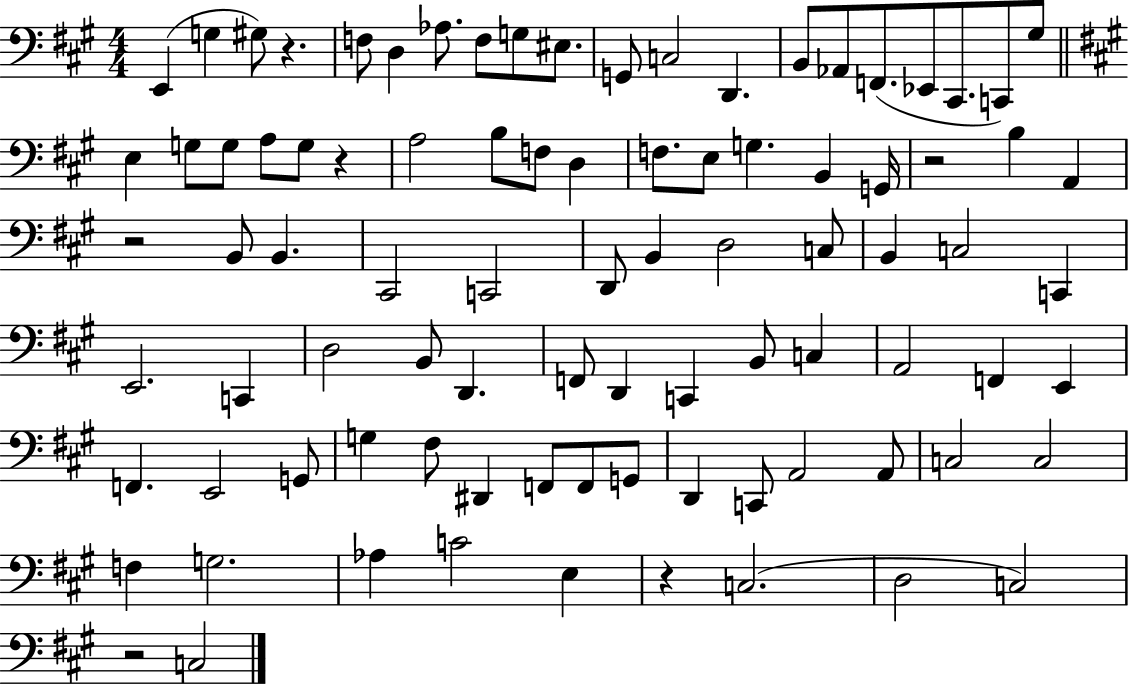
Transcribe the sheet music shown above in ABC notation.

X:1
T:
M:4/4
L:1/8
K:A clef=bass
(E,,2 =G,2 ^G,) z3 | =F, D,2 _A,3/2 =F, =G, ^E,3/2 | =G,, =C,4 D,,3 | B,, _A,, (=F,,3/2 _E,, C,,3/2 =C,,) G, ||
K:A clef=bass
E,2 =G, =G, A, =G, z2 | A,4 B, =F, D,2 | =F,3/2 E, =G,3 B,,2 =G,,/2 | z4 B,2 A,,2 |
z4 B,, B,,3 | C,,4 =C,,4 | D,, B,,2 D,4 =C, | B,,2 =C,4 =C,,2 |
E,,6 =C,,2 | D,4 B,, D,,3 | =F,, D,,2 =C,,2 B,, =C,2 | A,,4 =F,,2 E,,2 |
=F,,3 E,,4 =G,, | =G,2 F, ^D,,2 =F,, =F,, =G,, | D,,2 =C,, A,,4 A,, | =C,4 =C,4 |
=F,2 =G,6 | _A,2 =C4 E,2 | z2 (=C,6 | D,4 =C,4) |
z4 =C,4 |]